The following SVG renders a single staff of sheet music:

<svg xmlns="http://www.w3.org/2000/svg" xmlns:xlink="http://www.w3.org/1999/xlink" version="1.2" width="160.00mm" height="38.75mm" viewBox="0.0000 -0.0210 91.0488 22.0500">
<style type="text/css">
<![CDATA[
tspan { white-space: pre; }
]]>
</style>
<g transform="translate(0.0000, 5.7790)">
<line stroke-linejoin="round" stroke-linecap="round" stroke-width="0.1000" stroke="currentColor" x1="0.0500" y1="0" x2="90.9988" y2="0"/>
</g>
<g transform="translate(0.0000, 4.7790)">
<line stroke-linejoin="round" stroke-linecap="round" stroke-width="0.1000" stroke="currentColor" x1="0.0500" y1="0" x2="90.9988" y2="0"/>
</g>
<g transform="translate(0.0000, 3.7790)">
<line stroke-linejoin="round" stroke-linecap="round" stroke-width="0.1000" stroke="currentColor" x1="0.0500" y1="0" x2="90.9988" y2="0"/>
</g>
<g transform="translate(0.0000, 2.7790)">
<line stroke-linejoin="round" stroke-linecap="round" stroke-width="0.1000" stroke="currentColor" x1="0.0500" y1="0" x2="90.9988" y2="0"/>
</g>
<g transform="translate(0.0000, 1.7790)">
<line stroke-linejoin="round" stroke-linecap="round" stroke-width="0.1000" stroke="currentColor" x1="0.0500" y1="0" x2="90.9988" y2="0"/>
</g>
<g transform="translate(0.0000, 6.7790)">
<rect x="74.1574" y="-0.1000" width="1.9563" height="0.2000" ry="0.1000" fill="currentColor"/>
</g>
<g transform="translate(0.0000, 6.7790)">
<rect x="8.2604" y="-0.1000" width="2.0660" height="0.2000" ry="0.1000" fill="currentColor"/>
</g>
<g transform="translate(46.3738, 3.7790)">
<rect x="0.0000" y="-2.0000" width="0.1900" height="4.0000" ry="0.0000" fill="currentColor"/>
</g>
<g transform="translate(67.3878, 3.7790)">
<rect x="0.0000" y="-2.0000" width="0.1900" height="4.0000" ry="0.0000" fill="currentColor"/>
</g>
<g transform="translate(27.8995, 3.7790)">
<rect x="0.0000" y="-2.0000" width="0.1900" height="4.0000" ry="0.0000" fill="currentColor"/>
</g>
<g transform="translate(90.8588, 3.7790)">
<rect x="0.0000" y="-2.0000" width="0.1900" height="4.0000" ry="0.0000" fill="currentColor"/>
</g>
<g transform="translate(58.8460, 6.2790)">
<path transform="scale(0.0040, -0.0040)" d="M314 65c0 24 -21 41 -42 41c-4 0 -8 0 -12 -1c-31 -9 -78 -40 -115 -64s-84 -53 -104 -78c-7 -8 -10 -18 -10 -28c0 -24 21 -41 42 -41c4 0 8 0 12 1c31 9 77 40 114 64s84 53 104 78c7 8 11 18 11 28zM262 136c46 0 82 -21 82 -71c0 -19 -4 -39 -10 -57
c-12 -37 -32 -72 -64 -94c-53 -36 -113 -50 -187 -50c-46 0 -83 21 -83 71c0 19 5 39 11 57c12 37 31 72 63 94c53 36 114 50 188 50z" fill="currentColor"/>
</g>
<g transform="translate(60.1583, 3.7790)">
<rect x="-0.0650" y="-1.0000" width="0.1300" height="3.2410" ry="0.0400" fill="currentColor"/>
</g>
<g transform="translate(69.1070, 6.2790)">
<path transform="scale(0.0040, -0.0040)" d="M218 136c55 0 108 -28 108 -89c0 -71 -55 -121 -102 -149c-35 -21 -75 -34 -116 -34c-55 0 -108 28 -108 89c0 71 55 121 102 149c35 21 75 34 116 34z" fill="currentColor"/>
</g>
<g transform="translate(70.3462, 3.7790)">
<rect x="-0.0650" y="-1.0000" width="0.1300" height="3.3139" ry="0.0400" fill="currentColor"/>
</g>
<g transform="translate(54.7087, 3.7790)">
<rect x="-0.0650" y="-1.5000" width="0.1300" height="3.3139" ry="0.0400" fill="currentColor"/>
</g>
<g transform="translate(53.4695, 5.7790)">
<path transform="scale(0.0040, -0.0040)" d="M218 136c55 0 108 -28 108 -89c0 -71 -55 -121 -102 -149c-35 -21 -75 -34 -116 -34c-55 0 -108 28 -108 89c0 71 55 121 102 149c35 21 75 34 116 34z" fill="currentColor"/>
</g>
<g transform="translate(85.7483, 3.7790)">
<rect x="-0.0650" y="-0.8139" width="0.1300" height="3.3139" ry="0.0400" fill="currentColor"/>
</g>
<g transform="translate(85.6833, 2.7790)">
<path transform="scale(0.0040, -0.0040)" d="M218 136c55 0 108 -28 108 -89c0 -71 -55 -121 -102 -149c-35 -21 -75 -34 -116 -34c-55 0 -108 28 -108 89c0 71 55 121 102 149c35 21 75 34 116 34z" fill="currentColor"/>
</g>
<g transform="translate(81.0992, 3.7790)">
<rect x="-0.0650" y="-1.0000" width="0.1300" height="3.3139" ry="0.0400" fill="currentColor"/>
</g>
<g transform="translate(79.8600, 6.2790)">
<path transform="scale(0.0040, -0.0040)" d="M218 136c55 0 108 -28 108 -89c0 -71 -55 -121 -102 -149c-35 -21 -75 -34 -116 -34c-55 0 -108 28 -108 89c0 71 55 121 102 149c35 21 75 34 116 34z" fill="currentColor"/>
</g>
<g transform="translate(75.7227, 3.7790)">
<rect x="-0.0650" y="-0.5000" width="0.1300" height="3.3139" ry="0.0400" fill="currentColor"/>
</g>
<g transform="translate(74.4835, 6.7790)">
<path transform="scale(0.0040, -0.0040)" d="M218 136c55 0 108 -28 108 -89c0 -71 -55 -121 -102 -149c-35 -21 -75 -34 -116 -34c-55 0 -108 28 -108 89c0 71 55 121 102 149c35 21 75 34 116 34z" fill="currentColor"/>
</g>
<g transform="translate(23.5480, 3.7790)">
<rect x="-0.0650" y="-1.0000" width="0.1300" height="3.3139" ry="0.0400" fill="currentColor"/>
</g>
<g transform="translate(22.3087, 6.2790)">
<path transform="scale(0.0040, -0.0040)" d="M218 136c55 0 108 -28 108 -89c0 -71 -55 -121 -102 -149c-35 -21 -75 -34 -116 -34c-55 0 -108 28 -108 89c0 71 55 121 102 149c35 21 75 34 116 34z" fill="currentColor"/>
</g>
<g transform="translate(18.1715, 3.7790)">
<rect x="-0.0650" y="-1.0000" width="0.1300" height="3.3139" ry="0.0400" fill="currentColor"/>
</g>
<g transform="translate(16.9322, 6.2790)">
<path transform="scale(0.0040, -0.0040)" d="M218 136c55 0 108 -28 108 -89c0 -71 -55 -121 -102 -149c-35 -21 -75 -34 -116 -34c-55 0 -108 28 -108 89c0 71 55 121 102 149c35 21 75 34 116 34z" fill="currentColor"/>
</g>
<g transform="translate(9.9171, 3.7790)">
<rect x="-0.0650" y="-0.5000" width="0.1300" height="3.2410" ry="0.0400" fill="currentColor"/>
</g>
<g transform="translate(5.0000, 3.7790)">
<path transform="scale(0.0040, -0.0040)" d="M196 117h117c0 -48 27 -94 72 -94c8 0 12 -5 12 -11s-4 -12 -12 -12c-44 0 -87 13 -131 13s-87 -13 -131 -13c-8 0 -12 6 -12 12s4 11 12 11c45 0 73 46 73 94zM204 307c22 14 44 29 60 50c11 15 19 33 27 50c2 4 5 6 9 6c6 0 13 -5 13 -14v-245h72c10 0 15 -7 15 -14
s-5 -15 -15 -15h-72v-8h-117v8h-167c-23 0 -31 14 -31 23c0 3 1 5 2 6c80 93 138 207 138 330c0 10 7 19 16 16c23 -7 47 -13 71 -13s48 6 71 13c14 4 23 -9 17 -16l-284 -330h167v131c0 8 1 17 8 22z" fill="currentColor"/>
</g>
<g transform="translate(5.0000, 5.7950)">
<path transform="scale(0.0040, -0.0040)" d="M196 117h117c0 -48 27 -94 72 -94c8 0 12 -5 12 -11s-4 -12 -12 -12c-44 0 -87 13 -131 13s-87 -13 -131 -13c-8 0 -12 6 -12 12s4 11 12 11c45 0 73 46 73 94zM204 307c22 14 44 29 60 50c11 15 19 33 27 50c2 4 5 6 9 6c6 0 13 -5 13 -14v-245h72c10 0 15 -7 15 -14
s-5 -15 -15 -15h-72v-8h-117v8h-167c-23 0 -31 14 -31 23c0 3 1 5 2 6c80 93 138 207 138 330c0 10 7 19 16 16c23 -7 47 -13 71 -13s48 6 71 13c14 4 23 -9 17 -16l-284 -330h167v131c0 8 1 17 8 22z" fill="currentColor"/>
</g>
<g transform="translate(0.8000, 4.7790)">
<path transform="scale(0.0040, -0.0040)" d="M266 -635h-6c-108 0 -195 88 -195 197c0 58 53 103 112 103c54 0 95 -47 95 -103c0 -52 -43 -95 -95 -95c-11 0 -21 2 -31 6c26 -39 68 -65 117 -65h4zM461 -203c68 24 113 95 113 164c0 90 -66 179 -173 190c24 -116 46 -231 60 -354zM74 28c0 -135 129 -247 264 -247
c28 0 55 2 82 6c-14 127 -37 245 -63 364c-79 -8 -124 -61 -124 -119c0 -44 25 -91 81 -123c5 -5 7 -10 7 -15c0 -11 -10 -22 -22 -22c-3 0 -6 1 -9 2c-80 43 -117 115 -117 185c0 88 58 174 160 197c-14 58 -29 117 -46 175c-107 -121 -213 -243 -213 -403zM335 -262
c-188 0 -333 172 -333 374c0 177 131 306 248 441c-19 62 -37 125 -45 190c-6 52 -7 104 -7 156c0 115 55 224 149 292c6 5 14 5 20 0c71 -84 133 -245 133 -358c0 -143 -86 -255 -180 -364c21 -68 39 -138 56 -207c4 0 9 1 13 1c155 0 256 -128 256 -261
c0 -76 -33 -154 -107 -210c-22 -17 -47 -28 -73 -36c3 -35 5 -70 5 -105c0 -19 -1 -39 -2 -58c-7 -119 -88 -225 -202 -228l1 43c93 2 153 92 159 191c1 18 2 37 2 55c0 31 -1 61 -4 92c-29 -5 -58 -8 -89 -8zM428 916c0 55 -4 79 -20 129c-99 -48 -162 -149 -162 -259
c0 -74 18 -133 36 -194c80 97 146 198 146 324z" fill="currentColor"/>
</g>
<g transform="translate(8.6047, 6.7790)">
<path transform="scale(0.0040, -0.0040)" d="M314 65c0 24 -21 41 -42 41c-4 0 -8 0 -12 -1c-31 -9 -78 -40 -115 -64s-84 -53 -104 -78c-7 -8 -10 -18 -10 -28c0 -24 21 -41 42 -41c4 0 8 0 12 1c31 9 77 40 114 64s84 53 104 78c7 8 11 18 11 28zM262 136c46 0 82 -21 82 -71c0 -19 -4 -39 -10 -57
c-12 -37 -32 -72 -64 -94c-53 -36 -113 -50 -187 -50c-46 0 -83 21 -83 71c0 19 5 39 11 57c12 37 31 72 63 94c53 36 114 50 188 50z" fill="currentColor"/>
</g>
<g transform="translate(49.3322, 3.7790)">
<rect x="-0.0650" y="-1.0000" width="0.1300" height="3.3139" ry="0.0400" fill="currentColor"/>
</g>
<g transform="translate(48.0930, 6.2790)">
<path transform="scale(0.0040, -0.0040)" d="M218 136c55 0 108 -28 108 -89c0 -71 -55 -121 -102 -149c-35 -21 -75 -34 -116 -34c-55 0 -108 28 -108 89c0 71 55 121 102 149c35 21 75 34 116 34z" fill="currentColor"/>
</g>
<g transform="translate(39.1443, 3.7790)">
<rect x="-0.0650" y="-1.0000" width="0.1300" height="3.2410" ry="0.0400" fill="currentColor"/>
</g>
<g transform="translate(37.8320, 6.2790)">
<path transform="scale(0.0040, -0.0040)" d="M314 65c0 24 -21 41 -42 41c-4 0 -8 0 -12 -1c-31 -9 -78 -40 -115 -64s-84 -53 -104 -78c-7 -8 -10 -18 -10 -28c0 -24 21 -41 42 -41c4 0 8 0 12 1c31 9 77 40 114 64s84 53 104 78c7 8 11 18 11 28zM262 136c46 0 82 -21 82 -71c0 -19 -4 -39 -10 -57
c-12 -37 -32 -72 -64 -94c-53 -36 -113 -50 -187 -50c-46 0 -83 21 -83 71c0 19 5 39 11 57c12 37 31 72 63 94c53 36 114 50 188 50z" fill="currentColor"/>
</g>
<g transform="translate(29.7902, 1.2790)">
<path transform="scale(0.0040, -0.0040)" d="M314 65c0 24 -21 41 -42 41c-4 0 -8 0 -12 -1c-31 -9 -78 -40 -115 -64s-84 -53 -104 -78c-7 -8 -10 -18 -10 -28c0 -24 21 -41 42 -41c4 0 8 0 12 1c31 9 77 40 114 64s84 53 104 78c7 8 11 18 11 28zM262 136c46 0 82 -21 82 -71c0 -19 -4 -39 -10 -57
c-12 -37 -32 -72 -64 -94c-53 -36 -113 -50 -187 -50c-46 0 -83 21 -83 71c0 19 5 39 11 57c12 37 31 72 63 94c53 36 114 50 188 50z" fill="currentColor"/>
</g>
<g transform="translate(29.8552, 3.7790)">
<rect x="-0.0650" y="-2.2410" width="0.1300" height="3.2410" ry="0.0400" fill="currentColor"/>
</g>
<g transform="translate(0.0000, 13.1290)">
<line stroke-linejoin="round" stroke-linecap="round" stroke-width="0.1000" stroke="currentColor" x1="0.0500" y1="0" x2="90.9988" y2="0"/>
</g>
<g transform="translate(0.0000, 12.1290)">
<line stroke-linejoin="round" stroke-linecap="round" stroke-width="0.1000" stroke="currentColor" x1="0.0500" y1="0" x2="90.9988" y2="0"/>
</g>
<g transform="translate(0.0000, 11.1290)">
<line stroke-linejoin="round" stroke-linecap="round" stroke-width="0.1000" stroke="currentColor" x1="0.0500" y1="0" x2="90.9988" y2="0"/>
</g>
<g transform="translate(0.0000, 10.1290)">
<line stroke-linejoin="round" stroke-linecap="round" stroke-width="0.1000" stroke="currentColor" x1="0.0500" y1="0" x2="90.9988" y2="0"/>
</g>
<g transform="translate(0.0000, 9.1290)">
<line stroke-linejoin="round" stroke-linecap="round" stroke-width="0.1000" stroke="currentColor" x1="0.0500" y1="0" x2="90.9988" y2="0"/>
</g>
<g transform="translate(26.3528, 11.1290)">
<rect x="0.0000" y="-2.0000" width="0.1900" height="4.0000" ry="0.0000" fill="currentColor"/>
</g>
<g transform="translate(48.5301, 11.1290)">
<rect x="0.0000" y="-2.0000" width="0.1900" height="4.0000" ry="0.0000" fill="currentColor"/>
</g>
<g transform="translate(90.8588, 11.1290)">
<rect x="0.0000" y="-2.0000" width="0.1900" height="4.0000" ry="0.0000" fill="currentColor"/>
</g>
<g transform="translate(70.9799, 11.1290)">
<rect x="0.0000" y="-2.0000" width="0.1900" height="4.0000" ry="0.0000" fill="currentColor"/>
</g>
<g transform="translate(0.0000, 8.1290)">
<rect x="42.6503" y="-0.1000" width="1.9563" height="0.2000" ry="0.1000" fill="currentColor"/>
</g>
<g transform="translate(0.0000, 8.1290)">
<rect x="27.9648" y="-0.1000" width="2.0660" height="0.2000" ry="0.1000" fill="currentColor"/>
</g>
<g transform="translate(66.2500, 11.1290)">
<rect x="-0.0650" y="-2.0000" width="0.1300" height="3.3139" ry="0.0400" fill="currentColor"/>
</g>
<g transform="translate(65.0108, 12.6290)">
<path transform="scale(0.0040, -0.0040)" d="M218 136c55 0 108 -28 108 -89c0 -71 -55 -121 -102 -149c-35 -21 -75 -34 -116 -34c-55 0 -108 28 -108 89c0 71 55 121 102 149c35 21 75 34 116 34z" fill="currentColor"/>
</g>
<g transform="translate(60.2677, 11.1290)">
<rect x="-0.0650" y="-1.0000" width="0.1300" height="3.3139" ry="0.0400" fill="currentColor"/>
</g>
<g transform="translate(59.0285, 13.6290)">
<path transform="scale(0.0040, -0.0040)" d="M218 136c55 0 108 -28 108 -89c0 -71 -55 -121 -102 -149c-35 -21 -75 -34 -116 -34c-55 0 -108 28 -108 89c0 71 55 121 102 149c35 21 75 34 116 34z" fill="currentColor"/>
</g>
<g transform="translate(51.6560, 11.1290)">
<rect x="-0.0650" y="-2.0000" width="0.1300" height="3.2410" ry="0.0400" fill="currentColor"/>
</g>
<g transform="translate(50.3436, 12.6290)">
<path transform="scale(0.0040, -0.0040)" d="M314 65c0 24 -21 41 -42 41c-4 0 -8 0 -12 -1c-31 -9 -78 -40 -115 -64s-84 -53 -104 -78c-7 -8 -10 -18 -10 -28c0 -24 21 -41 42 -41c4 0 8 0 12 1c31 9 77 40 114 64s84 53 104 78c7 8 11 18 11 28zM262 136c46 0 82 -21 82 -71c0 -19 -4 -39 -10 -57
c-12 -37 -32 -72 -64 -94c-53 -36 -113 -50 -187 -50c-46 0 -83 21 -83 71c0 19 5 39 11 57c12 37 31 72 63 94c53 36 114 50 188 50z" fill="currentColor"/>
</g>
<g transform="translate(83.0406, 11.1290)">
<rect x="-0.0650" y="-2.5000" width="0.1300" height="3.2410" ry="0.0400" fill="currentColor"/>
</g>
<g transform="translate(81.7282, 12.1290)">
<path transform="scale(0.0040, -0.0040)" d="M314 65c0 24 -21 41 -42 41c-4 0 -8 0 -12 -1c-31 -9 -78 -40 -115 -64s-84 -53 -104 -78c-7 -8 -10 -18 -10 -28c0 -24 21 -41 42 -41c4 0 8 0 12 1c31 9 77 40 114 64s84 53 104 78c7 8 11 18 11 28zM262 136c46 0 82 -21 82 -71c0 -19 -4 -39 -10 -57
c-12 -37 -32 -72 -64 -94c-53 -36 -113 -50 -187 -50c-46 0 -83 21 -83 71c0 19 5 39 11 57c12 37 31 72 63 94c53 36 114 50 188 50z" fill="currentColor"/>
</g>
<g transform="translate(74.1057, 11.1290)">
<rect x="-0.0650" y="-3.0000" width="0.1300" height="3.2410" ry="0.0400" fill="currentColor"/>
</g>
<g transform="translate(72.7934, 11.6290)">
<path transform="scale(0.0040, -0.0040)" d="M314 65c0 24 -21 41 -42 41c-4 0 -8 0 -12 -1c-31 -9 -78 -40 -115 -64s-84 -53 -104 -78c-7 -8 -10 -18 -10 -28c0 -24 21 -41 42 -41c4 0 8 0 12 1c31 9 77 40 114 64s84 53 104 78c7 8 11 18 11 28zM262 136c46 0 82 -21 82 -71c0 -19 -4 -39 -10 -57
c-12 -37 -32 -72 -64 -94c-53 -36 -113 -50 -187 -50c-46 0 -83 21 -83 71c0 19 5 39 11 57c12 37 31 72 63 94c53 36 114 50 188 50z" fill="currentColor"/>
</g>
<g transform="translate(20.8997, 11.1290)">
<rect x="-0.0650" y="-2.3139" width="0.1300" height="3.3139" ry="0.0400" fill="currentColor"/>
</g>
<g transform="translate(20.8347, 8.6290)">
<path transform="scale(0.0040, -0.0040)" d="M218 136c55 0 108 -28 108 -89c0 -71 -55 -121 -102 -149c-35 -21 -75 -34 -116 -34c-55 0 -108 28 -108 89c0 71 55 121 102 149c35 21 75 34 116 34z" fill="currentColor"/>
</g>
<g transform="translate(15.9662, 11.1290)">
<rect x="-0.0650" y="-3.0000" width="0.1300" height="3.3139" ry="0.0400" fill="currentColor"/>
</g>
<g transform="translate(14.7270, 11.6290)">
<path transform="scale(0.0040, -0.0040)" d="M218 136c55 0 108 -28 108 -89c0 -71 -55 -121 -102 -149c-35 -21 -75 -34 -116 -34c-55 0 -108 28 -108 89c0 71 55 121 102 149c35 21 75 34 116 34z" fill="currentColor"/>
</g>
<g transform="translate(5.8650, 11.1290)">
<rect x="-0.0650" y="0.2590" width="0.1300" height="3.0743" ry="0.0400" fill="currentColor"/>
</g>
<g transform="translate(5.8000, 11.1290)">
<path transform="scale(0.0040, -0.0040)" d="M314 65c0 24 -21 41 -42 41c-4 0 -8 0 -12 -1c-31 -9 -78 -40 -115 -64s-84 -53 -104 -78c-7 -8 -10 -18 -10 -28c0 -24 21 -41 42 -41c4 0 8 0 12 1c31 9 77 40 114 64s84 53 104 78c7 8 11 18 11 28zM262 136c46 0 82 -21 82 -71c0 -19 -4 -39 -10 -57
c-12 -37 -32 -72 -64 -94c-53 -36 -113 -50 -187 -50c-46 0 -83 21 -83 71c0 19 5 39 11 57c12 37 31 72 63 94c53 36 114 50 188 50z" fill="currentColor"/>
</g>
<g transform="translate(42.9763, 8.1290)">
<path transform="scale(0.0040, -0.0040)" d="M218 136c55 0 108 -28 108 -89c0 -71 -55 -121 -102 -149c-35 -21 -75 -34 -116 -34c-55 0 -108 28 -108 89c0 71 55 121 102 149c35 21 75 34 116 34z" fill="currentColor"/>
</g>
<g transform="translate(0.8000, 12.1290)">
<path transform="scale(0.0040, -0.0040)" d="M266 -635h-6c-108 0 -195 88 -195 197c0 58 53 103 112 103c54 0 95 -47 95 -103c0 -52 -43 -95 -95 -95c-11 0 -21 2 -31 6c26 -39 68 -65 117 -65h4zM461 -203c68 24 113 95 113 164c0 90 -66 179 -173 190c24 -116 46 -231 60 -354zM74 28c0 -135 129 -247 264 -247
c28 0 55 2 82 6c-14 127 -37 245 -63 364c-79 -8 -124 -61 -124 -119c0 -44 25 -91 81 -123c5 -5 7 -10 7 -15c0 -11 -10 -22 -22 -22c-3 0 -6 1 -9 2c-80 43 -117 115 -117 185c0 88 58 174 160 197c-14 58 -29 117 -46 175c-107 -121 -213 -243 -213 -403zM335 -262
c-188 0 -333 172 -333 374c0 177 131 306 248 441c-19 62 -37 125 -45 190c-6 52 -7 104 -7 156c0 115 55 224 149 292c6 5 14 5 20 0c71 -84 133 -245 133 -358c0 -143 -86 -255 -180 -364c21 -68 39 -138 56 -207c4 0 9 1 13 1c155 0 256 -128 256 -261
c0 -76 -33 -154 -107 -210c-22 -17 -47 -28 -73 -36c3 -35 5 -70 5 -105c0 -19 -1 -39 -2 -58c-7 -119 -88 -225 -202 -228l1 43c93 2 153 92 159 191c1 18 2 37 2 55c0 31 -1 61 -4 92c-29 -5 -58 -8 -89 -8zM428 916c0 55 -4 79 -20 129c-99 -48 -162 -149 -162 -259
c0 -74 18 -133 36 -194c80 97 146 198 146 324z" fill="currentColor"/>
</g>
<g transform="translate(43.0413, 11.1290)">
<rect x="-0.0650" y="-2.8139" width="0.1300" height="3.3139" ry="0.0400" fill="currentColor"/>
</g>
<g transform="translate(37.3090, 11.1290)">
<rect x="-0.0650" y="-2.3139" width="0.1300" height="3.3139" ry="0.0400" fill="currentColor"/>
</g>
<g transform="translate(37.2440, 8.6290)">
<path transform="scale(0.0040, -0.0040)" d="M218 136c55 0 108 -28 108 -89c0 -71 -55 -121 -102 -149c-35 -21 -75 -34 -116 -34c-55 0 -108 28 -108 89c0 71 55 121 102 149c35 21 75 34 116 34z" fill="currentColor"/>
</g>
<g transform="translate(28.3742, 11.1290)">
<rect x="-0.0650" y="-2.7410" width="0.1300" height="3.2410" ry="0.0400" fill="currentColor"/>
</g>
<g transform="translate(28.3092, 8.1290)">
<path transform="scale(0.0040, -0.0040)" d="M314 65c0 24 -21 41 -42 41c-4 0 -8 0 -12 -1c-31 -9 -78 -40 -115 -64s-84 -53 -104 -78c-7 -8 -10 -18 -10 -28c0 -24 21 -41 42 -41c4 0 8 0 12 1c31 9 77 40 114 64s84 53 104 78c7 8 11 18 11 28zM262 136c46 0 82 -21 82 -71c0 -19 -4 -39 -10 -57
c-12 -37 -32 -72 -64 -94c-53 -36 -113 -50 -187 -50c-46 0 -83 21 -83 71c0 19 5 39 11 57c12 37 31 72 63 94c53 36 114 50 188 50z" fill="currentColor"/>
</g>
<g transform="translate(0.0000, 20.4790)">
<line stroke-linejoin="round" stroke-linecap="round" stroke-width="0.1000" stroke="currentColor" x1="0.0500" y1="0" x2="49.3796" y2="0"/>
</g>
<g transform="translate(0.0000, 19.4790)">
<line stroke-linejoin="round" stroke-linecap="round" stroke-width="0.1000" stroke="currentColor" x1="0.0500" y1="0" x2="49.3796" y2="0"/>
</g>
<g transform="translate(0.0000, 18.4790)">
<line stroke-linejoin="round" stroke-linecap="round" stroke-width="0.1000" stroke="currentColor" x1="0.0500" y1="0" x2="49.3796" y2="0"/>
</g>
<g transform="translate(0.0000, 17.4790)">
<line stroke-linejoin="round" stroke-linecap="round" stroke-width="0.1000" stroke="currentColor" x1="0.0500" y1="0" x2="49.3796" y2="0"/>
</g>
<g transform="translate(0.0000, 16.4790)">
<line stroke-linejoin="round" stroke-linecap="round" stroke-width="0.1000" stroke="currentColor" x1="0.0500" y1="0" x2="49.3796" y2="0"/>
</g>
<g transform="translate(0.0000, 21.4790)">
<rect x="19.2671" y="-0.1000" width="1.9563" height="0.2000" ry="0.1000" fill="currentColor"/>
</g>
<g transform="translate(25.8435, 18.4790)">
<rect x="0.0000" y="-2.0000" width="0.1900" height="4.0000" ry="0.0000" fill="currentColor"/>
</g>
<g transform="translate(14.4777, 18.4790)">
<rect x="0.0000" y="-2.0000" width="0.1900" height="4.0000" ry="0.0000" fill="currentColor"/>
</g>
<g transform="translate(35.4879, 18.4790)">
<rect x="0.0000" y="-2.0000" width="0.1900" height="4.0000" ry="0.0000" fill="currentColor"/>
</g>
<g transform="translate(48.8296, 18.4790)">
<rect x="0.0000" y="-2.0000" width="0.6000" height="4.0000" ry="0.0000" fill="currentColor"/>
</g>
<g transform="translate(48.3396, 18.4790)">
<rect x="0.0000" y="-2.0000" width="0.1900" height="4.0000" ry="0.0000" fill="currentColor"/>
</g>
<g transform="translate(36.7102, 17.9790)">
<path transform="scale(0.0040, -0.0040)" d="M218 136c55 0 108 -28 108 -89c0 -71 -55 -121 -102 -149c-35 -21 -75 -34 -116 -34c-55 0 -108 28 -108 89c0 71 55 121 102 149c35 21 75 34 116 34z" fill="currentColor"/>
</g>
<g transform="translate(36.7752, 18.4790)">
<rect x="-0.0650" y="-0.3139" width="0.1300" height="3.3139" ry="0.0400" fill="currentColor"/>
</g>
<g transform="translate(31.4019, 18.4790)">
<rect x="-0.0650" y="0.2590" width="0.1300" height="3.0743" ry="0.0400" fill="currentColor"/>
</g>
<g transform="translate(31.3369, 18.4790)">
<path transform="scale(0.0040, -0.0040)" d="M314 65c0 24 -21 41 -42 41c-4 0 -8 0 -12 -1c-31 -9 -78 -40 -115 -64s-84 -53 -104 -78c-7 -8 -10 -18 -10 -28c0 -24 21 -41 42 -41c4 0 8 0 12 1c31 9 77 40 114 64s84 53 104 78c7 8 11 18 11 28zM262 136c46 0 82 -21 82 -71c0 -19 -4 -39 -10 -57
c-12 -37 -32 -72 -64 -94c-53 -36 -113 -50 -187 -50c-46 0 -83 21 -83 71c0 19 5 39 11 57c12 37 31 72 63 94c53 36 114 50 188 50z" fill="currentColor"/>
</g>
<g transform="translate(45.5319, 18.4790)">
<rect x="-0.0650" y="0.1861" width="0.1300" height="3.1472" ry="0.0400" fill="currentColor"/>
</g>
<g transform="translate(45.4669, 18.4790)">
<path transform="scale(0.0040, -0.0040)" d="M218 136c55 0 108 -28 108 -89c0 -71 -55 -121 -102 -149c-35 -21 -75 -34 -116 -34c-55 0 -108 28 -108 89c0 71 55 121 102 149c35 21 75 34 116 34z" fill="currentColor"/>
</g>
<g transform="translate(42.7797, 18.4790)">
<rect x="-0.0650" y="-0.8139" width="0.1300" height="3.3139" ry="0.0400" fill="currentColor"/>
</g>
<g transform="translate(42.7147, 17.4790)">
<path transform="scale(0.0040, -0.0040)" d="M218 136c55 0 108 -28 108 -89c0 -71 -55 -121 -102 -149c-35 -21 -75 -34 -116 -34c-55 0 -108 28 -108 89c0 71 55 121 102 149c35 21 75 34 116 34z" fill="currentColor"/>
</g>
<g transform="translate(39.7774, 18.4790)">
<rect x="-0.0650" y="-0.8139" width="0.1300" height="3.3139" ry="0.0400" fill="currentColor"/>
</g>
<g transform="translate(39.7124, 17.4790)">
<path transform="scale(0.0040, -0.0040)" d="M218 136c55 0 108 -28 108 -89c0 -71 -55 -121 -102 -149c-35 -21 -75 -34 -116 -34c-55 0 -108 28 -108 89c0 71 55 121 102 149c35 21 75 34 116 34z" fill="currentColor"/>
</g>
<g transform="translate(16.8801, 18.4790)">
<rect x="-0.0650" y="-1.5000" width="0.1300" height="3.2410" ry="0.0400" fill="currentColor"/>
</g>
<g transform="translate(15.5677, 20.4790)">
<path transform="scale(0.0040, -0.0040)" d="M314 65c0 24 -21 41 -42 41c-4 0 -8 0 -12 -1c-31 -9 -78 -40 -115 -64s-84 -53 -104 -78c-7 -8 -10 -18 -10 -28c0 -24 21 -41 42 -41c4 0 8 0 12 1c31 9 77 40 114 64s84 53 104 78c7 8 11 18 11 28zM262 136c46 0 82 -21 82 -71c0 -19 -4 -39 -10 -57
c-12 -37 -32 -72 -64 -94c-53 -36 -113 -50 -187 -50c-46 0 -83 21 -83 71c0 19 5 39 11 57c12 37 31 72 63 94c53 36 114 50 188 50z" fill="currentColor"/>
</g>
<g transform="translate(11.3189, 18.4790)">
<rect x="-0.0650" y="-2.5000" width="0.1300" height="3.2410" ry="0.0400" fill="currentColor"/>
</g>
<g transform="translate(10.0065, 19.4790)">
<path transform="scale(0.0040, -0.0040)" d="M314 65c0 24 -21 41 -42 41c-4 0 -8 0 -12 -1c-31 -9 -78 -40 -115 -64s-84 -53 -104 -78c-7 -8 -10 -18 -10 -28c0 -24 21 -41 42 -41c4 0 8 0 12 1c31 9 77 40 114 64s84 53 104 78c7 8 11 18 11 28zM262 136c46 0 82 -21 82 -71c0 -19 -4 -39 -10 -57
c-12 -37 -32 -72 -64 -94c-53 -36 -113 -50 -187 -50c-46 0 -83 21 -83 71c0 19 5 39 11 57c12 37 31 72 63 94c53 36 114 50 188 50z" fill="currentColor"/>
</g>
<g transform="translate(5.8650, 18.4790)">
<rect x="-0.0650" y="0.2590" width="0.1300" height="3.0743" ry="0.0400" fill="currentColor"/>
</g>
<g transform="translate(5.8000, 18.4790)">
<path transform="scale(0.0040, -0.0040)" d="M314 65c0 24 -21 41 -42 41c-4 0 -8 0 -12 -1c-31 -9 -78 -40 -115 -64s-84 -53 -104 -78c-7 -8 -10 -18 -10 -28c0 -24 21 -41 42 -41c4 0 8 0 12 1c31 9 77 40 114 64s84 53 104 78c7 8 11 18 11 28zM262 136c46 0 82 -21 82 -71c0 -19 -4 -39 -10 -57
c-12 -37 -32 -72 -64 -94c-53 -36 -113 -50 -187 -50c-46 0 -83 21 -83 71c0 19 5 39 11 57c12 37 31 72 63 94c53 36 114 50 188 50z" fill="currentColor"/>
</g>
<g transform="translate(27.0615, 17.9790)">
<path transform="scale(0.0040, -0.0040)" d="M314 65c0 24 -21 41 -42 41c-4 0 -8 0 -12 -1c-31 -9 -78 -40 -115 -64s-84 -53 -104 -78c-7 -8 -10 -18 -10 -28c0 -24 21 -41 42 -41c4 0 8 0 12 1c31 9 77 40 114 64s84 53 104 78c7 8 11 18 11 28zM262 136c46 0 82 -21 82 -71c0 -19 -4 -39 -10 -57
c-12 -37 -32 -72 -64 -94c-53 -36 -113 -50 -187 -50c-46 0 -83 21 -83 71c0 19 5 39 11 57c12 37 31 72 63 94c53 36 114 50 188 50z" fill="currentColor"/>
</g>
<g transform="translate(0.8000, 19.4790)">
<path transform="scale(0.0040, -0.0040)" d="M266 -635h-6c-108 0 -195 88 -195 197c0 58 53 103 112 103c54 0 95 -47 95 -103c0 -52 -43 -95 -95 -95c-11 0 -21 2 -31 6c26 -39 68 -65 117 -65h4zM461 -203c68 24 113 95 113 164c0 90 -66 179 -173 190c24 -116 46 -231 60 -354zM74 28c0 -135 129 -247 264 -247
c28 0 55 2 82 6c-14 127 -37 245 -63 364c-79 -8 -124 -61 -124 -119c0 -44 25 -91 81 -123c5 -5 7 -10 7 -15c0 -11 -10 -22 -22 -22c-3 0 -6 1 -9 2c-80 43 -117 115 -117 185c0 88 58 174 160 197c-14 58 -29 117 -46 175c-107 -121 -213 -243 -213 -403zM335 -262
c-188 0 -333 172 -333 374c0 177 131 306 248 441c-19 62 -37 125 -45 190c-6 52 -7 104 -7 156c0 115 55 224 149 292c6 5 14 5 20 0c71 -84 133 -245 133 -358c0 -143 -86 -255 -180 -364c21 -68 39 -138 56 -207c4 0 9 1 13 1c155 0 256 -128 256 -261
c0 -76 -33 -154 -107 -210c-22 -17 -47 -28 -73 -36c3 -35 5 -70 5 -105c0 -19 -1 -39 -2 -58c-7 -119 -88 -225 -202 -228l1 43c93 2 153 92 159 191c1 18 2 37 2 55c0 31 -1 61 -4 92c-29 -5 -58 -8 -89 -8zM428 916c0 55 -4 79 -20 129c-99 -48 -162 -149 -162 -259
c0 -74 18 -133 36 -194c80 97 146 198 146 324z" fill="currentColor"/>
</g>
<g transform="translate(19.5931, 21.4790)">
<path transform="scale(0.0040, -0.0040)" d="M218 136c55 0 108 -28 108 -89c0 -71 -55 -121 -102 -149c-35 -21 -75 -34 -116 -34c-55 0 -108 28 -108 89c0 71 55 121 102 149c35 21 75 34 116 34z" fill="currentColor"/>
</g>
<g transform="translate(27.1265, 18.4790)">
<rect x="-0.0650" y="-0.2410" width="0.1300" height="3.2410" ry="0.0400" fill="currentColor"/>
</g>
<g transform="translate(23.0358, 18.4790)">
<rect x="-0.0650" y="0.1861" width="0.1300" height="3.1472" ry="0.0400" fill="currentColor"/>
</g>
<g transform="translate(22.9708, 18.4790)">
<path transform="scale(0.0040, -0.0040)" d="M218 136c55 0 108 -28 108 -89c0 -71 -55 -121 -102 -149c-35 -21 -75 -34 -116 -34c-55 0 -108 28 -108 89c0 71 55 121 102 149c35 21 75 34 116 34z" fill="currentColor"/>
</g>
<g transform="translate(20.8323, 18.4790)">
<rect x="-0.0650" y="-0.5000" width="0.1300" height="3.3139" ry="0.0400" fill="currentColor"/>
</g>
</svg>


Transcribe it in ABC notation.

X:1
T:
M:4/4
L:1/8
K:C
C4 D2 D2 | g4 D4 | D2 E2 D4 | D2 C2 D2 d2 |
B4 A2 g2 | a4 g2 a2 | F4 D2 F2 | A4 G4 |
B4 G4 | E4 C2 B2 | c4 B4 | c2 d2 d2 B2 |]